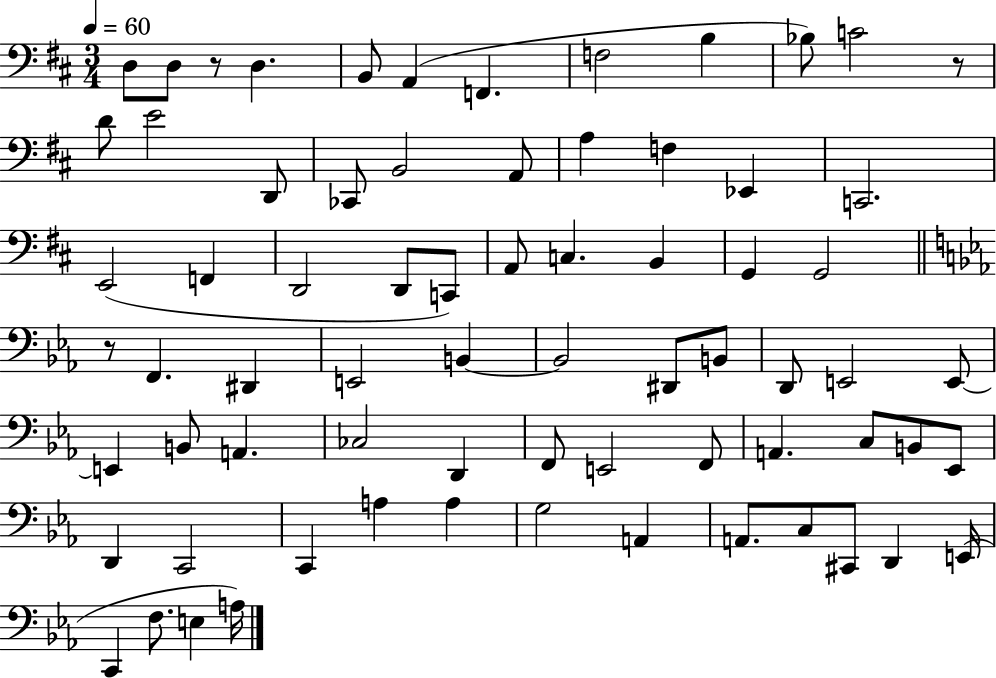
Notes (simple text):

D3/e D3/e R/e D3/q. B2/e A2/q F2/q. F3/h B3/q Bb3/e C4/h R/e D4/e E4/h D2/e Cb2/e B2/h A2/e A3/q F3/q Eb2/q C2/h. E2/h F2/q D2/h D2/e C2/e A2/e C3/q. B2/q G2/q G2/h R/e F2/q. D#2/q E2/h B2/q B2/h D#2/e B2/e D2/e E2/h E2/e E2/q B2/e A2/q. Cb3/h D2/q F2/e E2/h F2/e A2/q. C3/e B2/e Eb2/e D2/q C2/h C2/q A3/q A3/q G3/h A2/q A2/e. C3/e C#2/e D2/q E2/s C2/q F3/e. E3/q A3/s